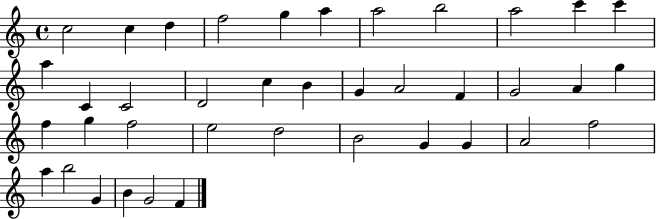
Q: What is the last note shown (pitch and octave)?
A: F4